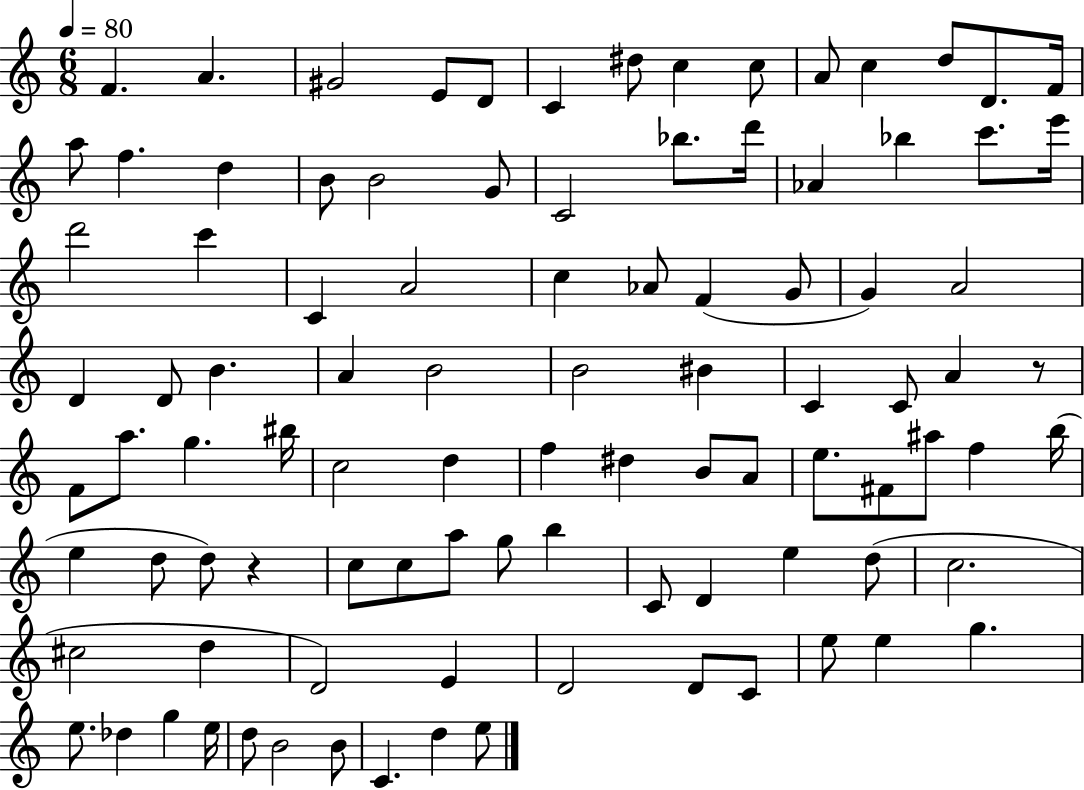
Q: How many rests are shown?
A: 2